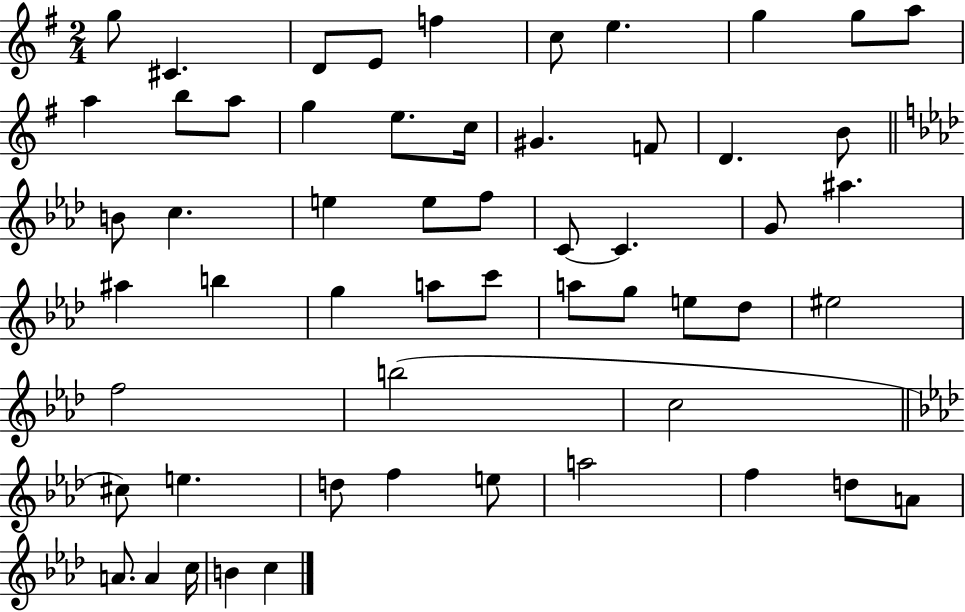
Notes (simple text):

G5/e C#4/q. D4/e E4/e F5/q C5/e E5/q. G5/q G5/e A5/e A5/q B5/e A5/e G5/q E5/e. C5/s G#4/q. F4/e D4/q. B4/e B4/e C5/q. E5/q E5/e F5/e C4/e C4/q. G4/e A#5/q. A#5/q B5/q G5/q A5/e C6/e A5/e G5/e E5/e Db5/e E#5/h F5/h B5/h C5/h C#5/e E5/q. D5/e F5/q E5/e A5/h F5/q D5/e A4/e A4/e. A4/q C5/s B4/q C5/q